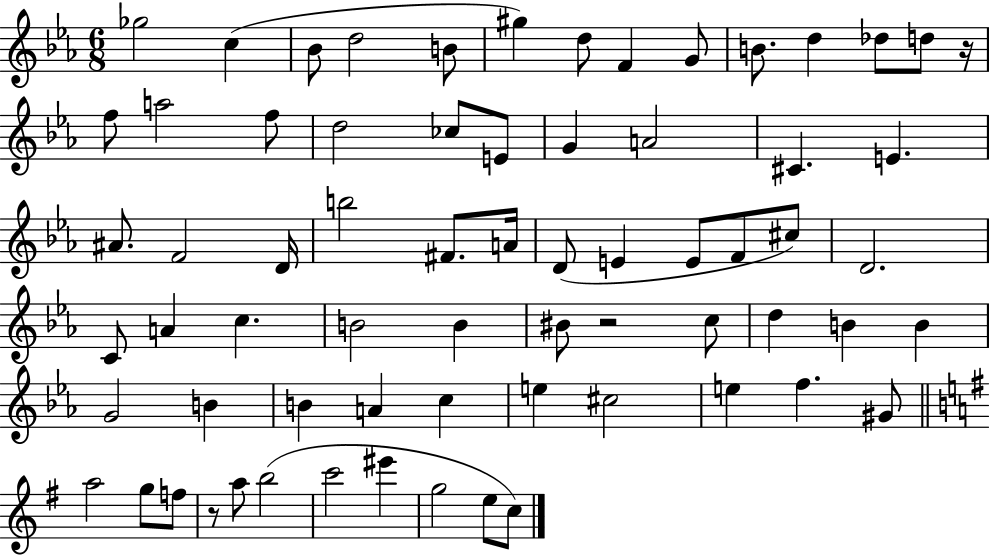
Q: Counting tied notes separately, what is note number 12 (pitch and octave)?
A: Db5